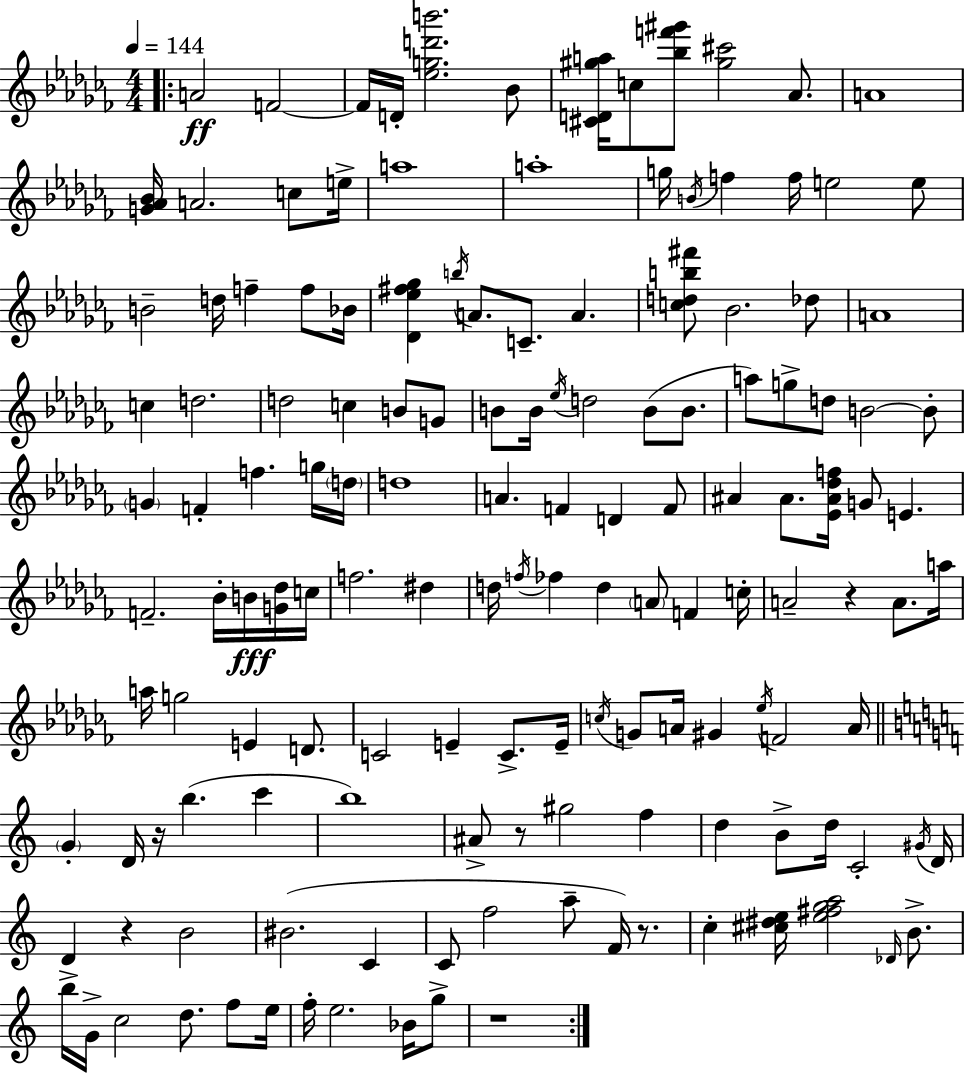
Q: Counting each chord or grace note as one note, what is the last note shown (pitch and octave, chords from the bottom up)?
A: G5